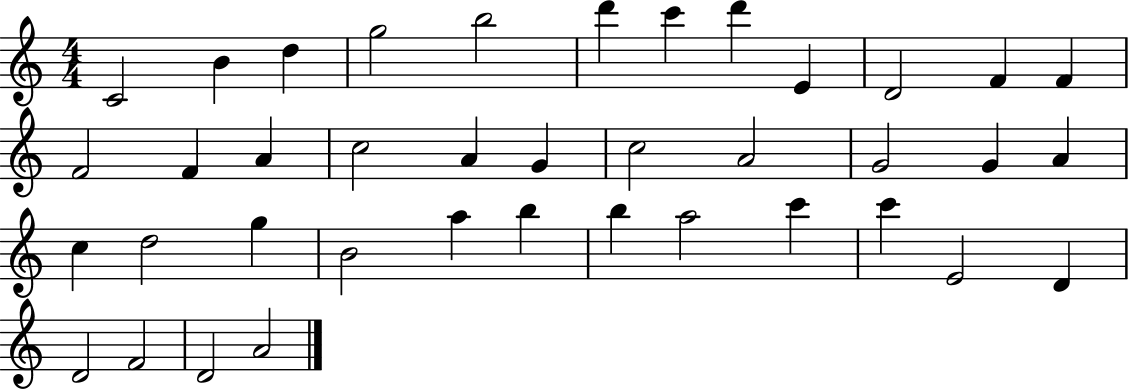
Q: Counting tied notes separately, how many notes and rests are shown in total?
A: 39